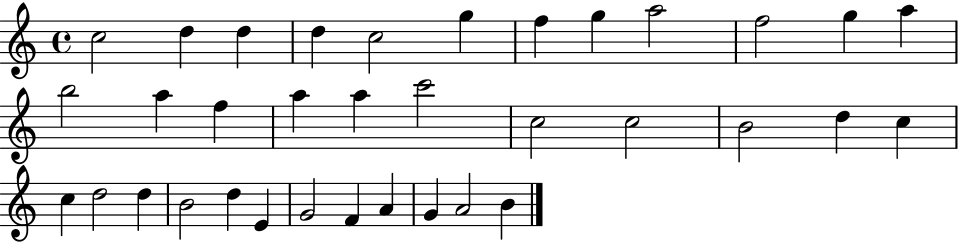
X:1
T:
M:C
L:1/8
K:C
c4 d2 d2 | d2 c4 g2 | f2 g2 a4 | f4 g2 a2 |
b4 a2 f2 | a2 a2 c'4 | c4 c4 | B4 d2 c2 |
c2 d4 d2 | B4 d2 E2 | G4 F2 A2 | G2 A4 B2 |]